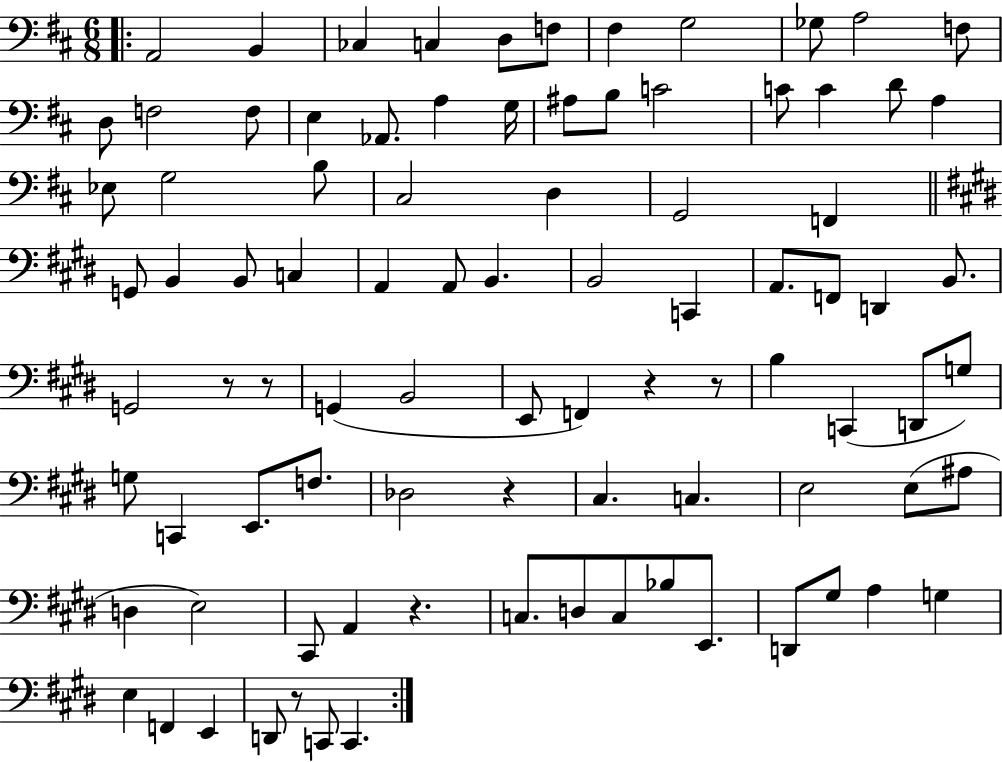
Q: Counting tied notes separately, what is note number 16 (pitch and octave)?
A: Ab2